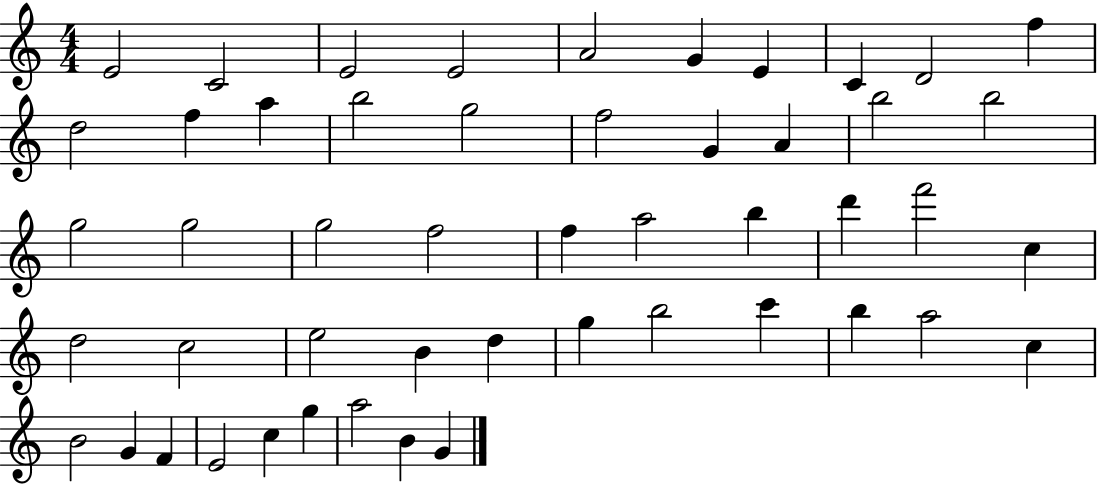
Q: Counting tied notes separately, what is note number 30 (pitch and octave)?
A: C5